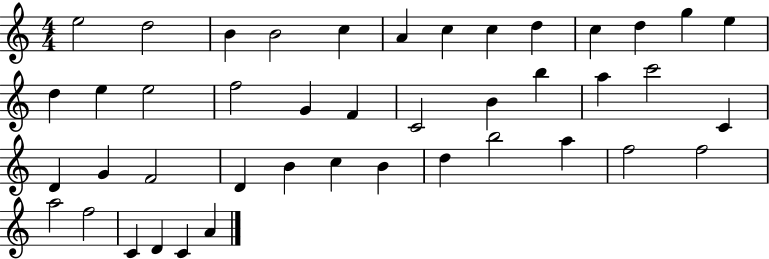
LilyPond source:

{
  \clef treble
  \numericTimeSignature
  \time 4/4
  \key c \major
  e''2 d''2 | b'4 b'2 c''4 | a'4 c''4 c''4 d''4 | c''4 d''4 g''4 e''4 | \break d''4 e''4 e''2 | f''2 g'4 f'4 | c'2 b'4 b''4 | a''4 c'''2 c'4 | \break d'4 g'4 f'2 | d'4 b'4 c''4 b'4 | d''4 b''2 a''4 | f''2 f''2 | \break a''2 f''2 | c'4 d'4 c'4 a'4 | \bar "|."
}